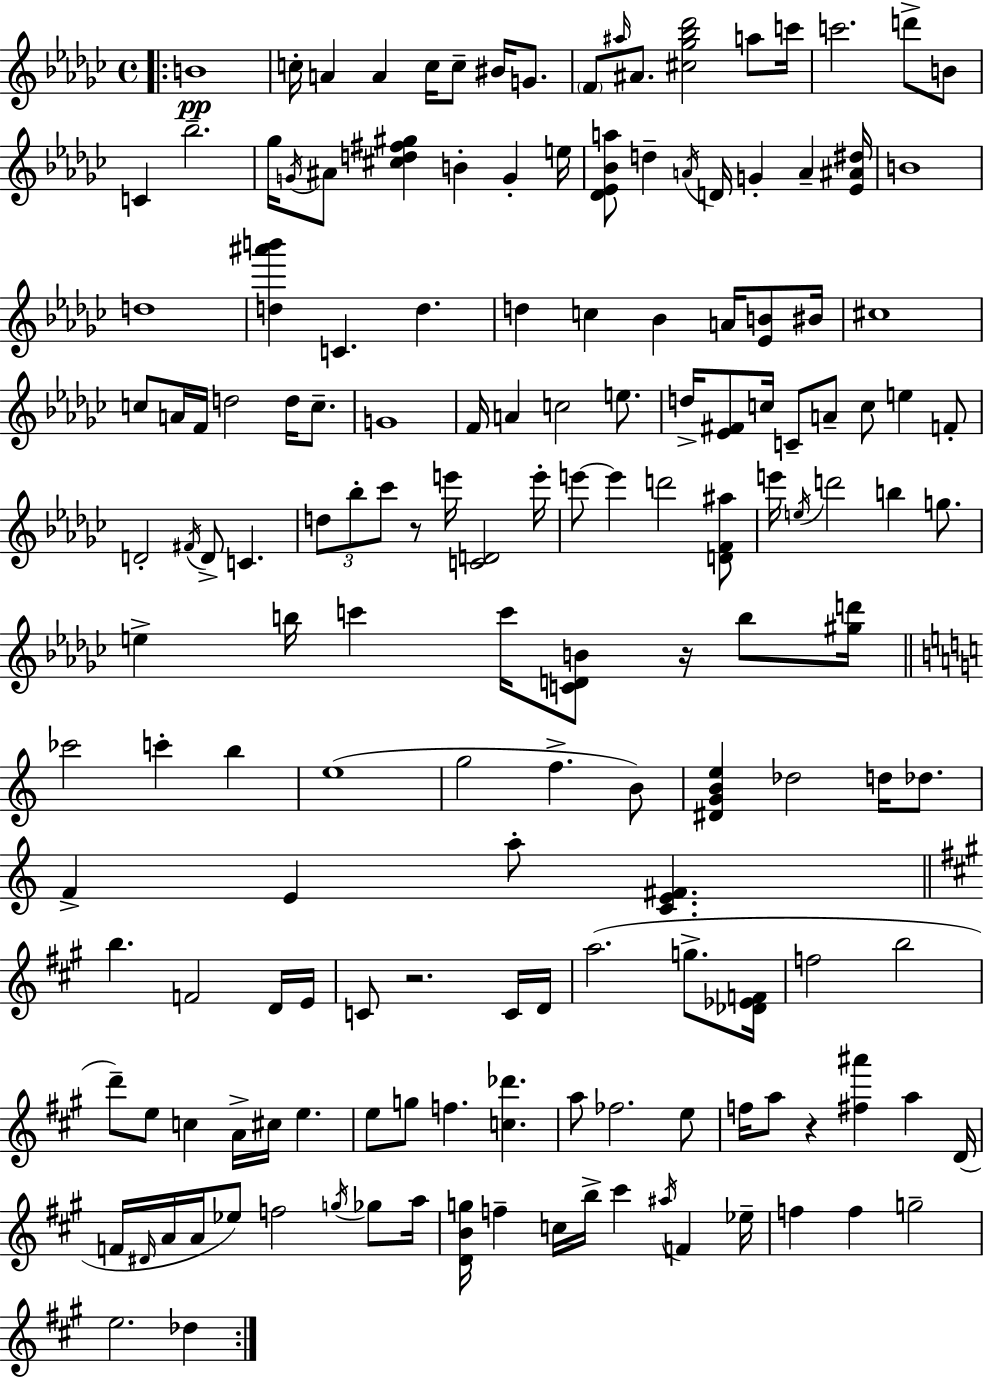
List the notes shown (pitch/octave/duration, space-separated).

B4/w C5/s A4/q A4/q C5/s C5/e B#4/s G4/e. F4/e {A#5/s} A#4/e. [C#5,Gb5,Bb5,Db6]/h A5/e C6/s C6/h. D6/e B4/e C4/q Bb5/h. Gb5/s {G4/s} A#4/e [C#5,D5,F#5,G#5]/q B4/q G4/q E5/s [Db4,Eb4,Bb4,A5]/e D5/q {A4/s} D4/s G4/q A4/q [Eb4,A#4,D#5]/s B4/w D5/w [D5,A#6,B6]/q C4/q. D5/q. D5/q C5/q Bb4/q A4/s [Eb4,B4]/e B#4/s C#5/w C5/e A4/s F4/s D5/h D5/s C5/e. G4/w F4/s A4/q C5/h E5/e. D5/s [Eb4,F#4]/e C5/s C4/e A4/e C5/e E5/q F4/e D4/h {F#4/s} D4/e C4/q. 3(D5/e Bb5/e Cb6/e) R/e E6/s [C4,D4]/h E6/s E6/e E6/q D6/h [D4,F4,A#5]/e E6/s {E5/s} D6/h B5/q G5/e. E5/q B5/s C6/q C6/s [C4,D4,B4]/e R/s B5/e [G#5,D6]/s Cb6/h C6/q B5/q E5/w G5/h F5/q. B4/e [D#4,G4,B4,E5]/q Db5/h D5/s Db5/e. F4/q E4/q A5/e [C4,E4,F#4]/q. B5/q. F4/h D4/s E4/s C4/e R/h. C4/s D4/s A5/h. G5/e. [Db4,Eb4,F4]/s F5/h B5/h D6/e E5/e C5/q A4/s C#5/s E5/q. E5/e G5/e F5/q. [C5,Db6]/q. A5/e Fb5/h. E5/e F5/s A5/e R/q [F#5,A#6]/q A5/q D4/s F4/s {D#4/s} A4/s A4/s Eb5/e F5/h {G5/s} Gb5/e A5/s [D4,B4,G5]/s F5/q C5/s B5/s C#6/q {A#5/s} F4/q Eb5/s F5/q F5/q G5/h E5/h. Db5/q